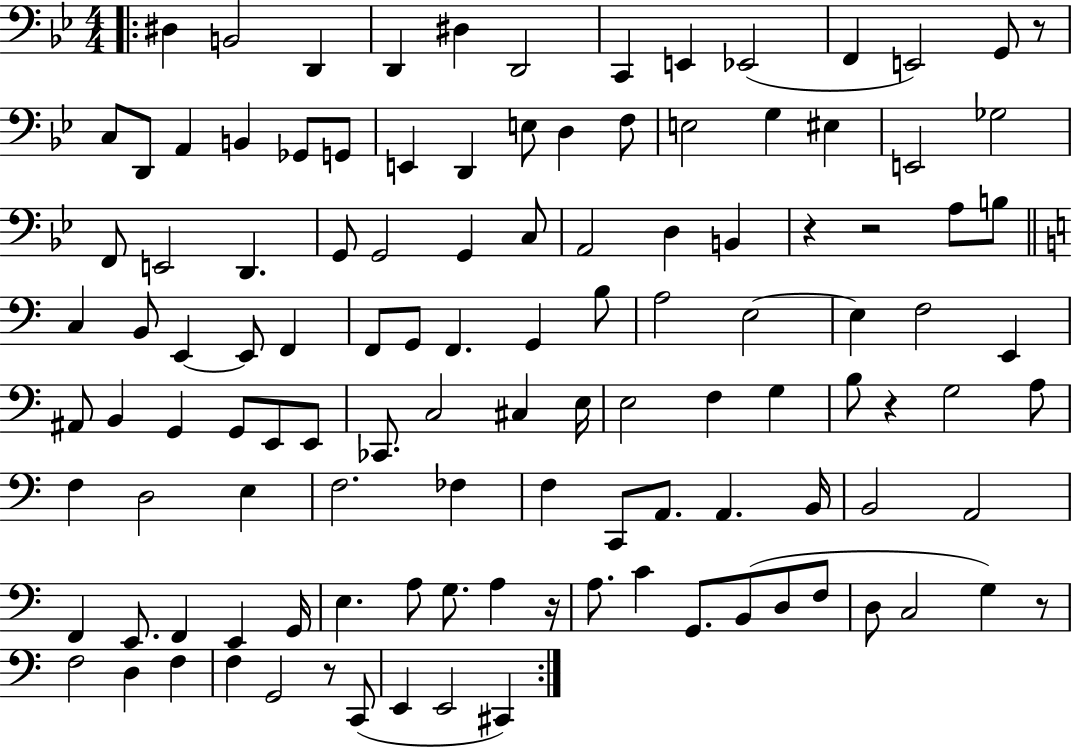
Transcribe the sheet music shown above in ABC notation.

X:1
T:
M:4/4
L:1/8
K:Bb clef=bass
|: ^D,2 =B,,4 =D,,2 | D,,2 ^D,2 =D,,4 | C,,2 =E,,2 (_E,,4 | F,,2 =E,,4) G,, z |
C, D,, A,,2 =B,,2 _G,, =G,, | =E,,2 D,,2 =E, D,2 F, | =E,4 G,2 ^E,2 | =E,,4 _G,4 |
F,, =E,,4 D,,3 | G,, G,,4 G,,2 C, | A,,4 D,2 =B,,2 | z2 z4 A, =B, ||
K:C clef=bass
C,2 B,, E,,2- E,, F,,2 | F,, G,, F,,3 G,,2 B, | A,4 E,4- | E,2 F,4 E,,2 |
^A,, B,,2 G,,2 G,, E,, E,, | _C,,3/2 =C,4 ^C,2 E,/2 | E,4 F,2 G,2 | B, z2 G,4 A, |
F,2 D,4 E,2 | F,6 _F,2 | F,2 C,, A,,3/2 A,,3 B,,/2 | B,,4 A,,4 |
F,,2 E,,3/2 F,,2 E,,2 G,,/2 | E,3 A, G,3/2 A,2 z/2 | A,3/2 C2 G,,3/2 (B,, D, F, | D, C,4 G,2) z |
F,4 D,2 F,2 | F,2 G,,4 z (C,, | E,,2 E,,4 ^C,,2) :|